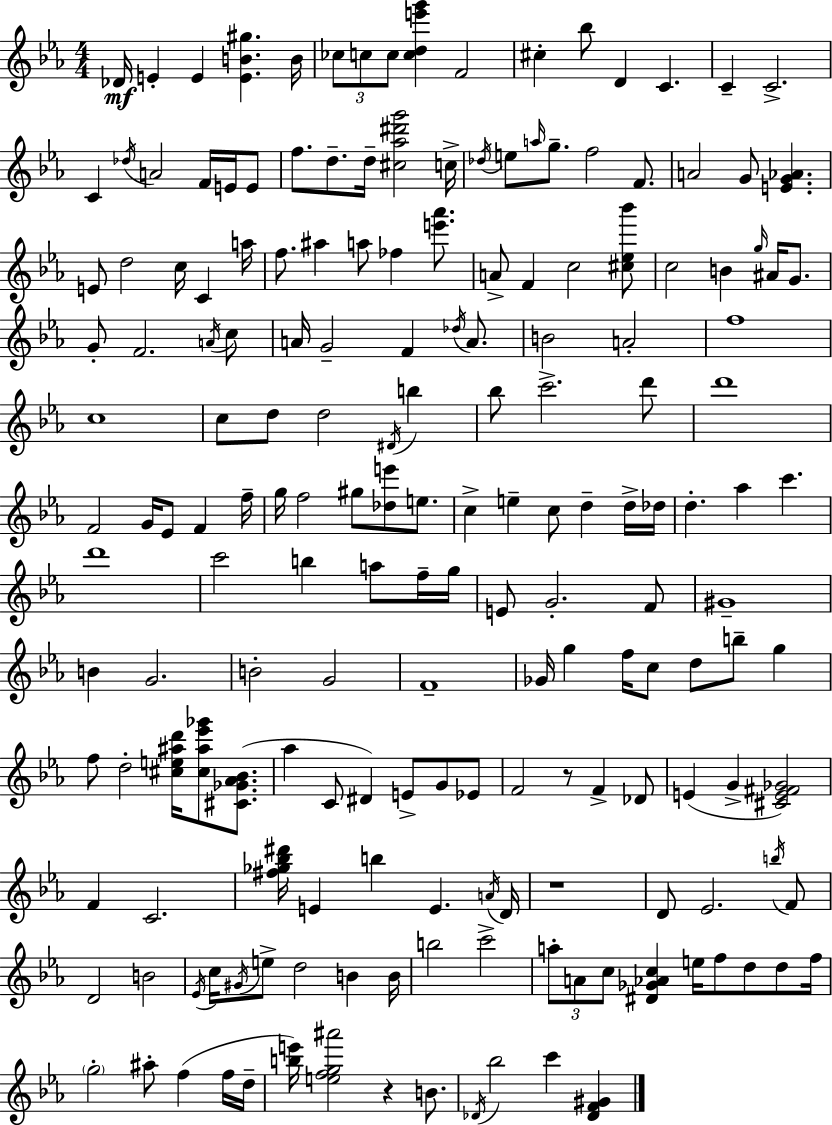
Db4/s E4/q E4/q [E4,B4,G#5]/q. B4/s 3(Cb5/e C5/e C5/e) [C5,D5,E6,G6]/q F4/h C#5/q Bb5/e D4/q C4/q. C4/q C4/h. C4/q {Db5/s} A4/h F4/s E4/s E4/e F5/e. D5/e. D5/s [C#5,Ab5,D#6,G6]/h C5/s {Db5/s} E5/e {A5/s} G5/e. F5/h F4/e. A4/h G4/e [E4,G4,Ab4]/q. E4/e D5/h C5/s C4/q A5/s F5/e. A#5/q A5/e Fb5/q [E6,Ab6]/e. A4/e F4/q C5/h [C#5,Eb5,Bb6]/e C5/h B4/q {G5/s} A#4/s G4/e. G4/e F4/h. {A4/s} C5/e A4/s G4/h F4/q {Db5/s} A4/e. B4/h A4/h F5/w C5/w C5/e D5/e D5/h {D#4/s} B5/q Bb5/e C6/h. D6/e D6/w F4/h G4/s Eb4/e F4/q F5/s G5/s F5/h G#5/e [Db5,E6]/e E5/e. C5/q E5/q C5/e D5/q D5/s Db5/s D5/q. Ab5/q C6/q. D6/w C6/h B5/q A5/e F5/s G5/s E4/e G4/h. F4/e G#4/w B4/q G4/h. B4/h G4/h F4/w Gb4/s G5/q F5/s C5/e D5/e B5/e G5/q F5/e D5/h [C#5,E5,A#5,D6]/s [C#5,A#5,Eb6,Gb6]/e [C#4,Gb4,Ab4,Bb4]/e. Ab5/q C4/e D#4/q E4/e G4/e Eb4/e F4/h R/e F4/q Db4/e E4/q G4/q [C#4,E4,F#4,Gb4]/h F4/q C4/h. [F#5,Gb5,Bb5,D#6]/s E4/q B5/q E4/q. {A4/s} D4/s R/w D4/e Eb4/h. {B5/s} F4/e D4/h B4/h {Eb4/s} C5/s {G#4/s} E5/e D5/h B4/q B4/s B5/h C6/h 3(A5/e A4/e C5/e) [D#4,Gb4,Ab4,C5]/q E5/s F5/e D5/e D5/e F5/s G5/h A#5/e F5/q F5/s D5/s [B5,E6]/s [E5,F5,G5,A#6]/h R/q B4/e. {Db4/s} Bb5/h C6/q [Db4,F4,G#4]/q